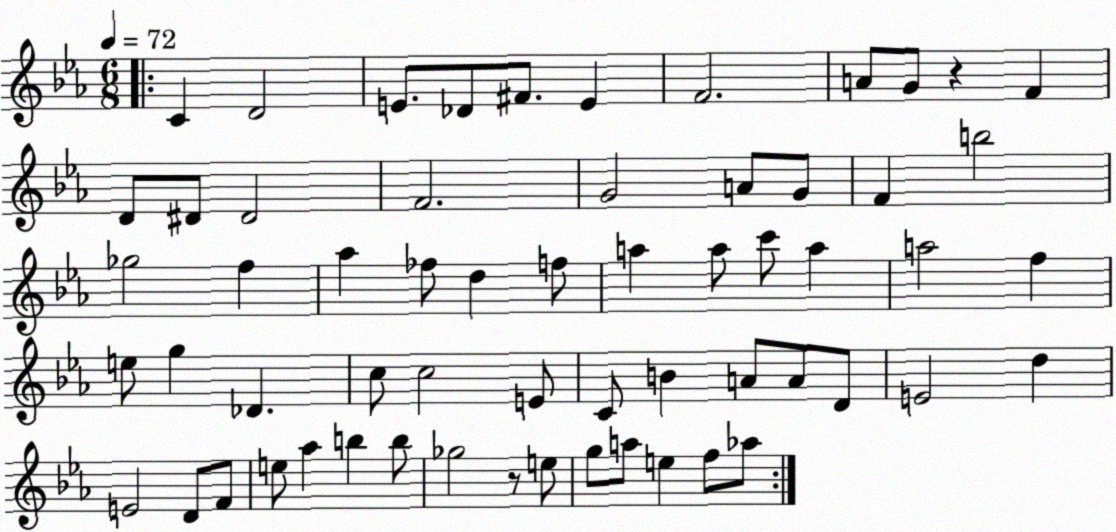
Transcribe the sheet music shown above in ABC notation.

X:1
T:
M:6/8
L:1/8
Q:1/4=72
K:Eb
|: C2 D4 | =E3/2 _D ^F3/2 =E2 | F6 | =A G z2 F2 |
D ^D ^D4 | F6 | G4 =A G | F2 =b4 |
_g4 f2 | a2 _f d2 =f | =a2 =a c' =a2 | =a4 f2 |
=e g2 _D3 | c c4 =E | C =B2 =A =A D | =E4 d2 |
=E4 D F | =e a2 =b2 =b | _g4 z =e | g =a =e2 f _a :|